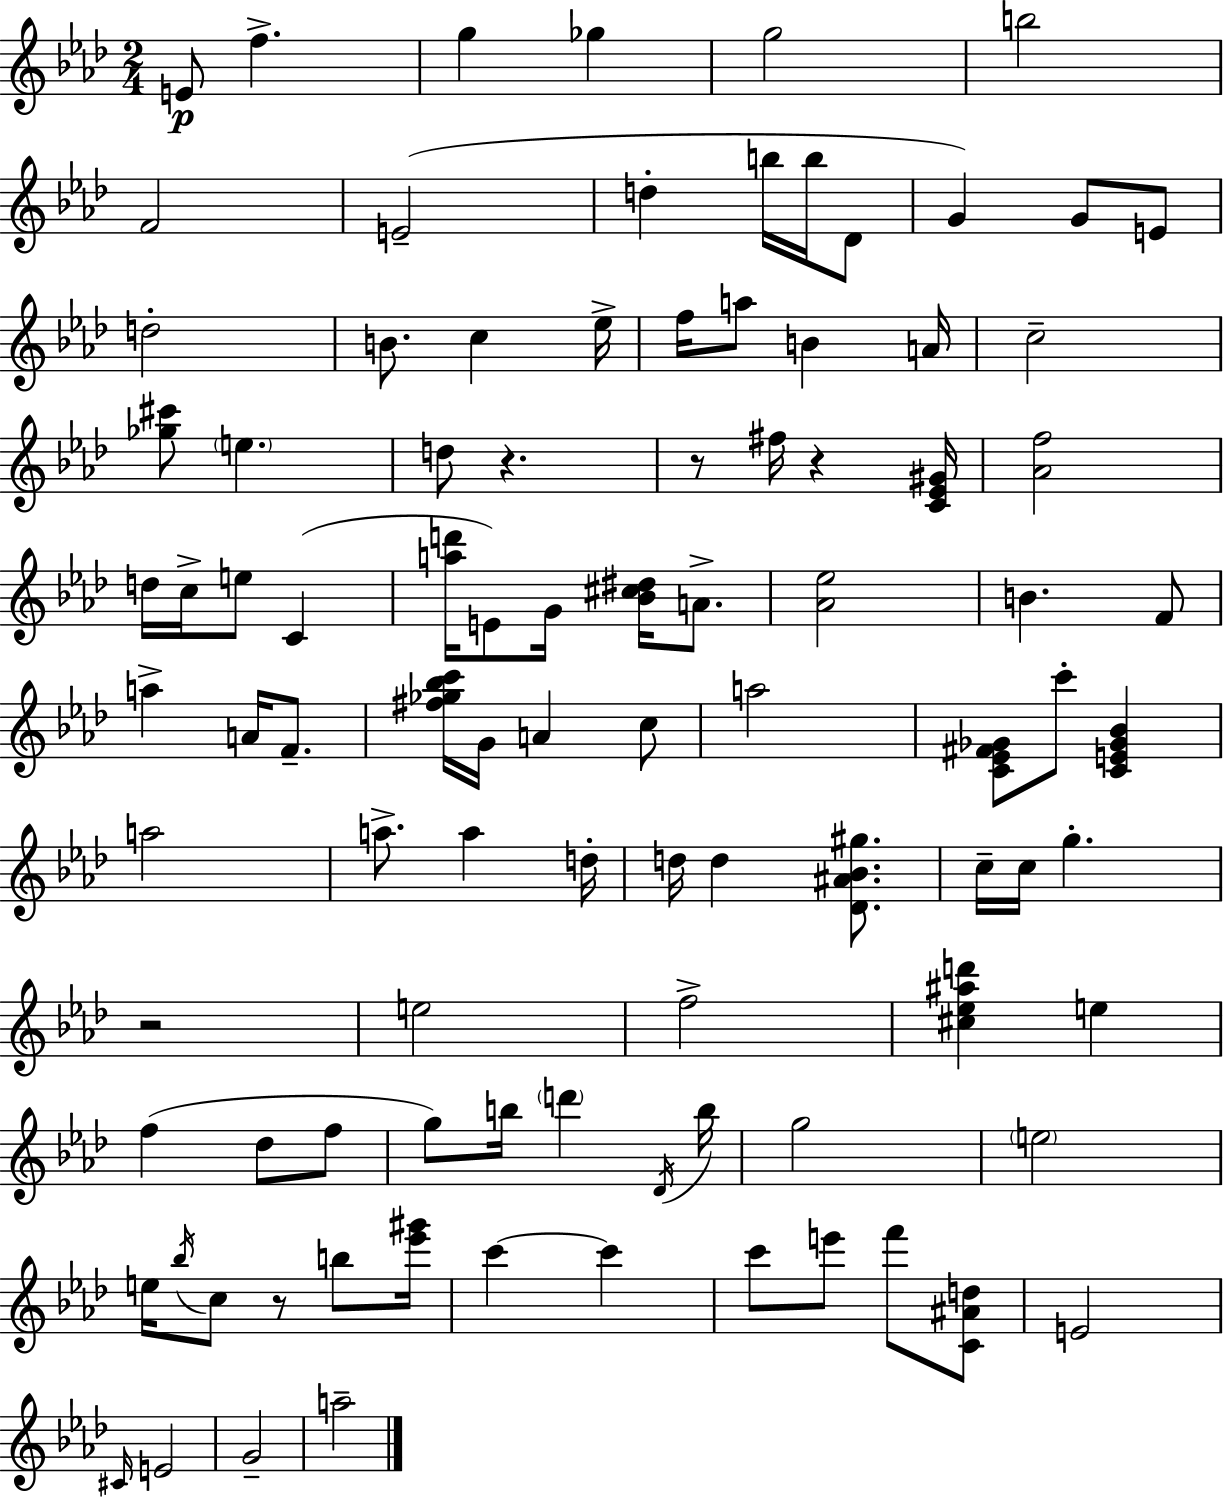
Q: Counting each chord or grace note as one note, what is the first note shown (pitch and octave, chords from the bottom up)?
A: E4